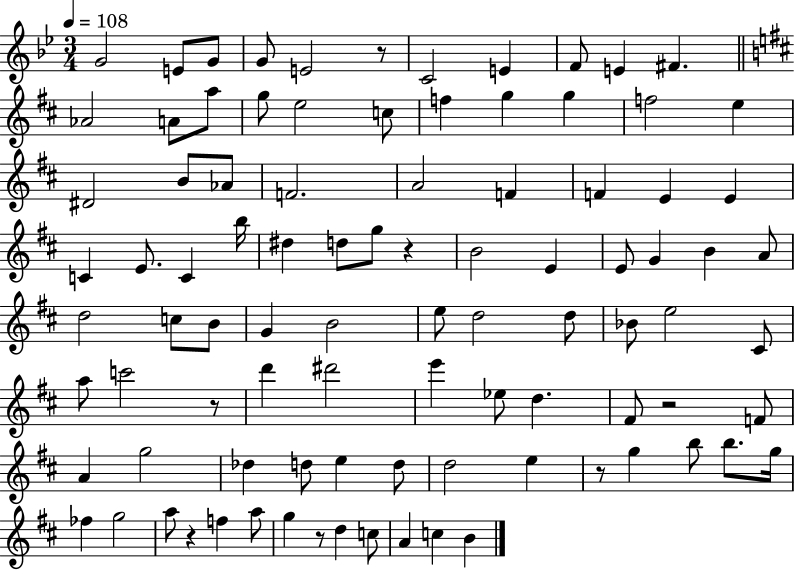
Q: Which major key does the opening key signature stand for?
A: Bb major